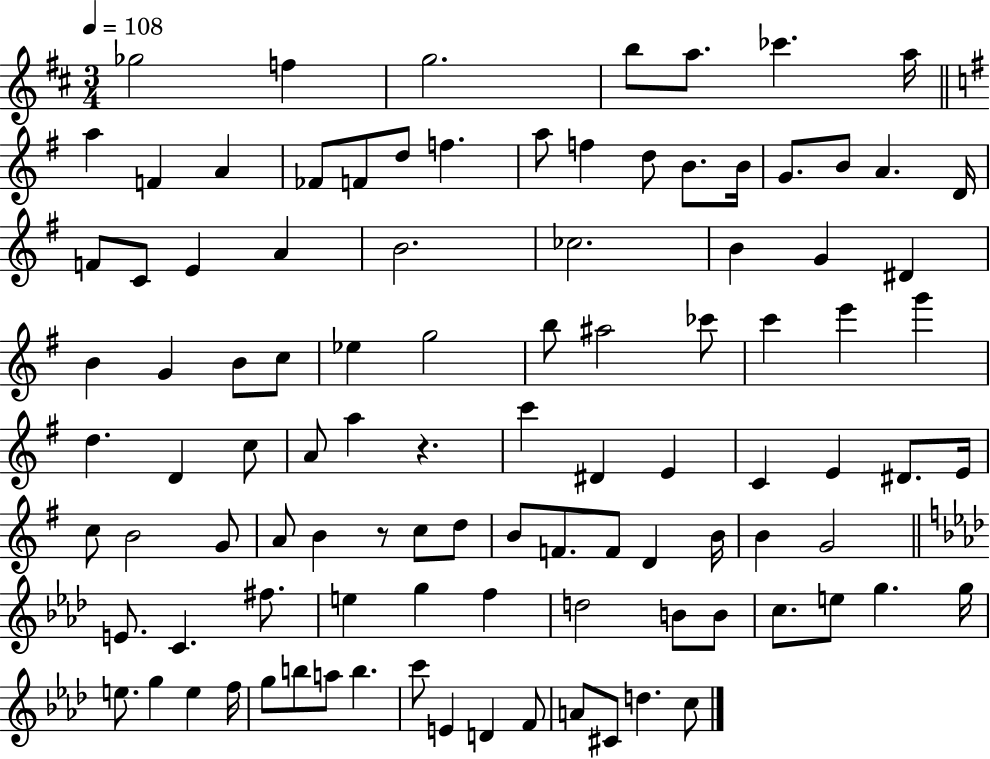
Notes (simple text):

Gb5/h F5/q G5/h. B5/e A5/e. Cb6/q. A5/s A5/q F4/q A4/q Fb4/e F4/e D5/e F5/q. A5/e F5/q D5/e B4/e. B4/s G4/e. B4/e A4/q. D4/s F4/e C4/e E4/q A4/q B4/h. Cb5/h. B4/q G4/q D#4/q B4/q G4/q B4/e C5/e Eb5/q G5/h B5/e A#5/h Cb6/e C6/q E6/q G6/q D5/q. D4/q C5/e A4/e A5/q R/q. C6/q D#4/q E4/q C4/q E4/q D#4/e. E4/s C5/e B4/h G4/e A4/e B4/q R/e C5/e D5/e B4/e F4/e. F4/e D4/q B4/s B4/q G4/h E4/e. C4/q. F#5/e. E5/q G5/q F5/q D5/h B4/e B4/e C5/e. E5/e G5/q. G5/s E5/e. G5/q E5/q F5/s G5/e B5/e A5/e B5/q. C6/e E4/q D4/q F4/e A4/e C#4/e D5/q. C5/e